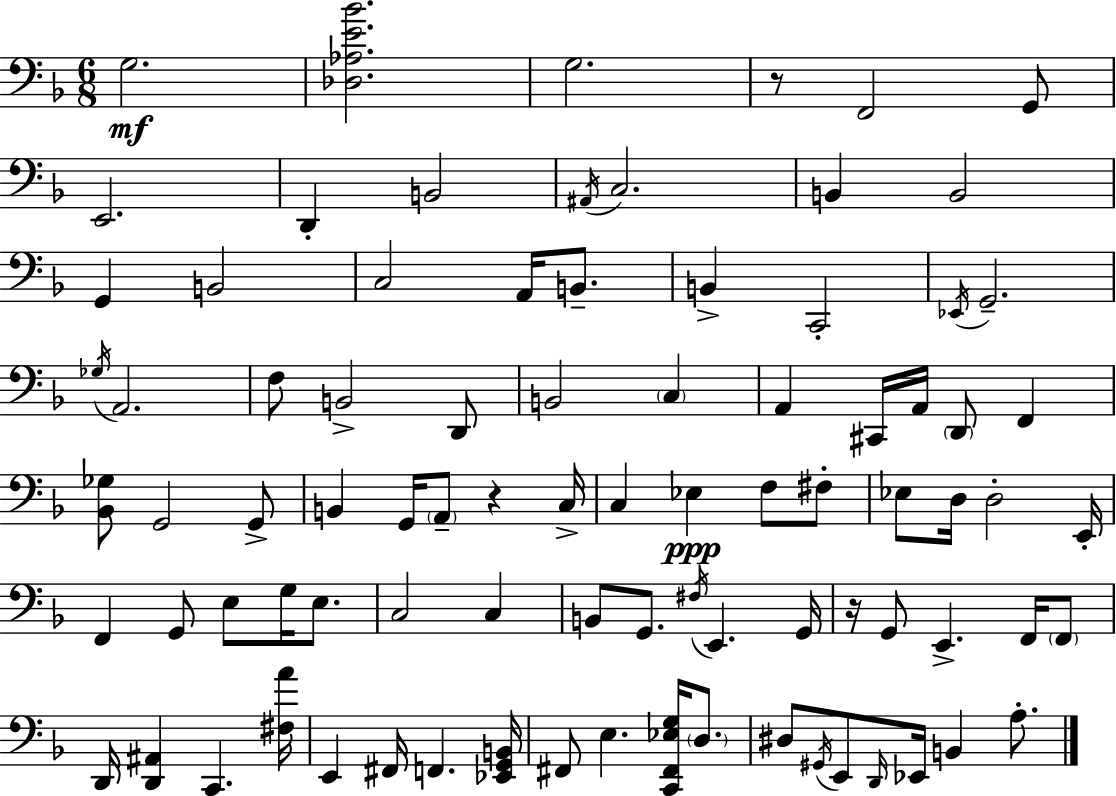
G3/h. [Db3,Ab3,E4,Bb4]/h. G3/h. R/e F2/h G2/e E2/h. D2/q B2/h {A#2/s} C3/h. B2/q B2/h G2/q B2/h C3/h A2/s B2/e. B2/q C2/h {Eb2/s} G2/h. {Gb3/s} A2/h. F3/e B2/h D2/e B2/h C3/q A2/q C#2/s A2/s D2/e F2/q [Bb2,Gb3]/e G2/h G2/e B2/q G2/s A2/e R/q C3/s C3/q Eb3/q F3/e F#3/e Eb3/e D3/s D3/h E2/s F2/q G2/e E3/e G3/s E3/e. C3/h C3/q B2/e G2/e. {F#3/s} E2/q. G2/s R/s G2/e E2/q. F2/s F2/e D2/s [D2,A#2]/q C2/q. [F#3,A4]/s E2/q F#2/s F2/q. [Eb2,G2,B2]/s F#2/e E3/q. [C2,F#2,Eb3,G3]/s D3/e. D#3/e {G#2/s} E2/e {D2/s} Eb2/s B2/q A3/e.